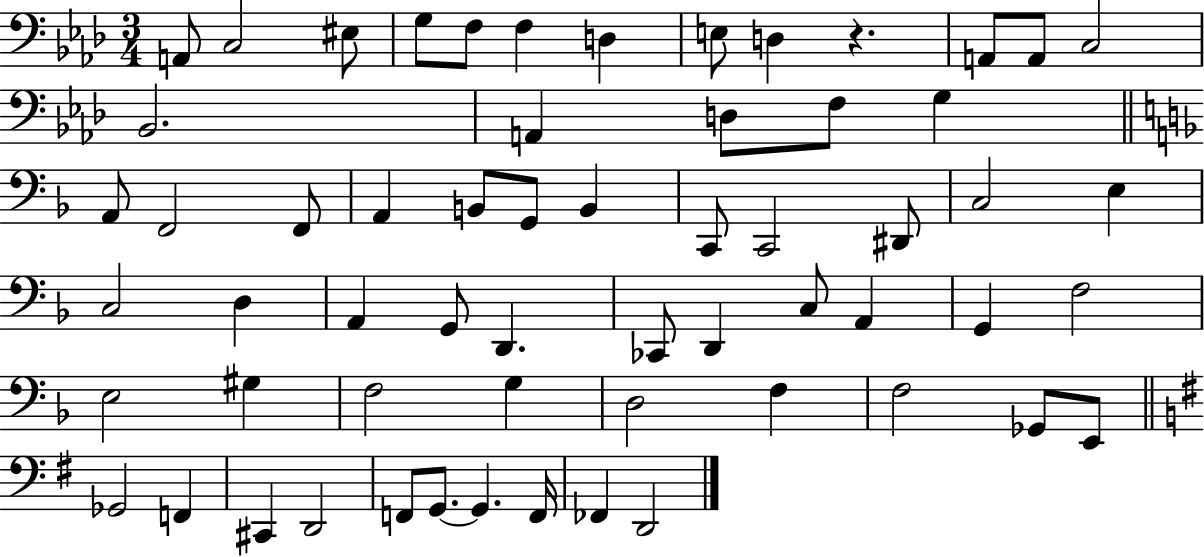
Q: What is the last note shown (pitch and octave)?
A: D2